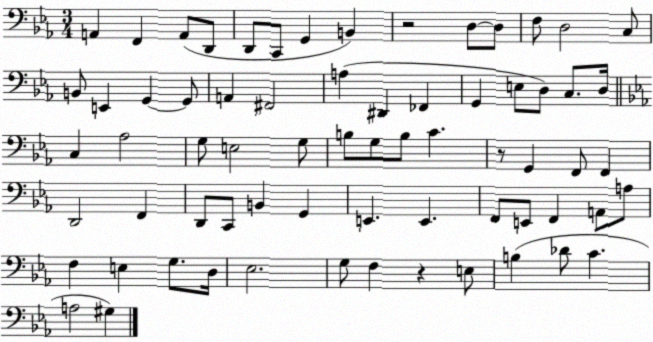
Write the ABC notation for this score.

X:1
T:
M:3/4
L:1/8
K:Eb clef=bass
=A,,2 F,,2 (=A,, D,, | D,, C,, G,,2 =B,,2) | z4 D,- D, | F, D,4 C, |
=B,, =E,,2 G,,2- G,, | =A,,2 ^F,,4 | (=A,2 ^D,,2 _F,,2 | G,,2 =E, D,) C,3/2 D,/2 ||
K:Cm clef=bass
C,2 A,4 | G, =E,4 G, | =B, G, =B, C3 | z G,,2 F,, F,,2 |
D,,4 F,,2 | D,, C,, =B,,2 G,,2 | =E,,3 =E,,3 | F,, =E,, F,,2 =A,, =A, |
F,2 =E,2 G,3/2 D,/2 | E,6 | G, F,2 z2 =E, | (=B,2 _D C3 |
=A,4 ^G,2) |]